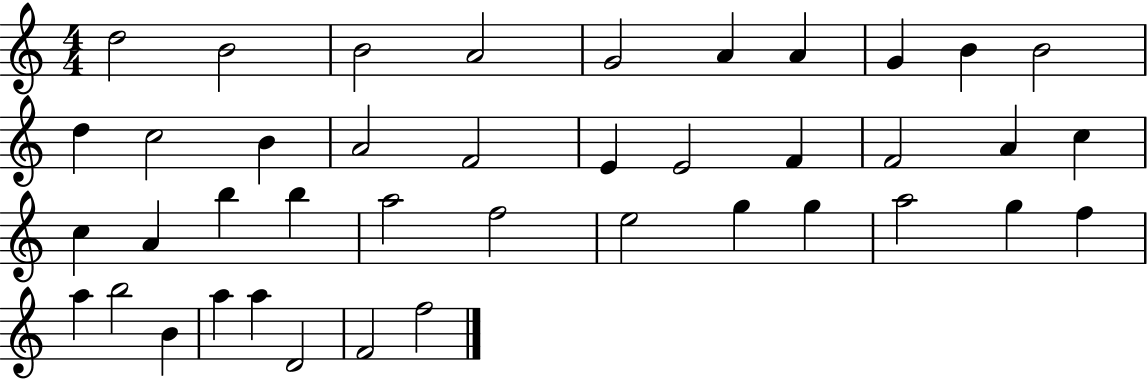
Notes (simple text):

D5/h B4/h B4/h A4/h G4/h A4/q A4/q G4/q B4/q B4/h D5/q C5/h B4/q A4/h F4/h E4/q E4/h F4/q F4/h A4/q C5/q C5/q A4/q B5/q B5/q A5/h F5/h E5/h G5/q G5/q A5/h G5/q F5/q A5/q B5/h B4/q A5/q A5/q D4/h F4/h F5/h